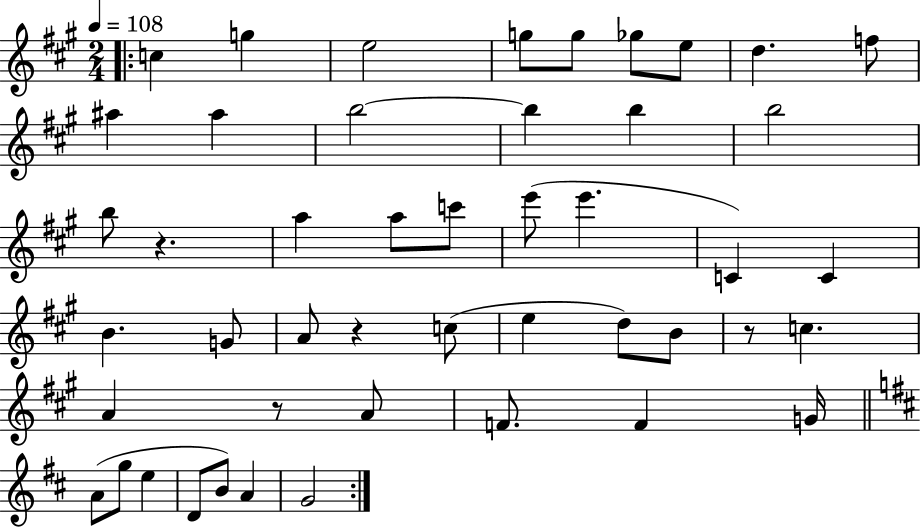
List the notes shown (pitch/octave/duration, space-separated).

C5/q G5/q E5/h G5/e G5/e Gb5/e E5/e D5/q. F5/e A#5/q A#5/q B5/h B5/q B5/q B5/h B5/e R/q. A5/q A5/e C6/e E6/e E6/q. C4/q C4/q B4/q. G4/e A4/e R/q C5/e E5/q D5/e B4/e R/e C5/q. A4/q R/e A4/e F4/e. F4/q G4/s A4/e G5/e E5/q D4/e B4/e A4/q G4/h